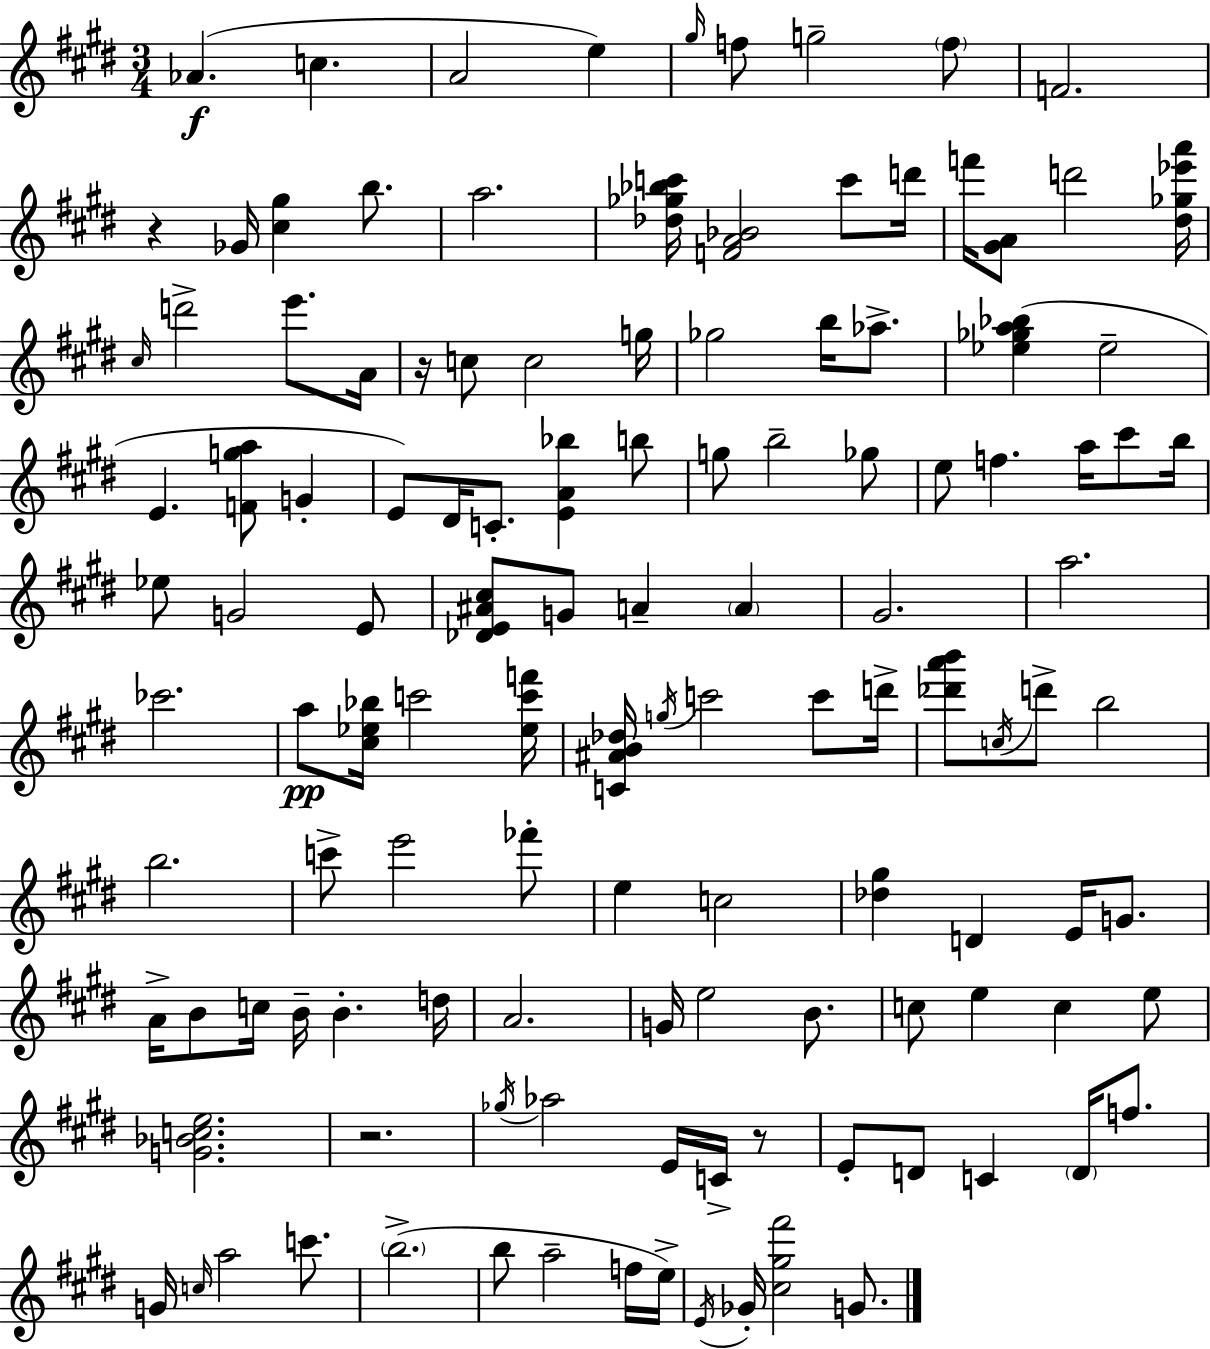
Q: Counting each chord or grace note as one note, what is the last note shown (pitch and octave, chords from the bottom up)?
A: G4